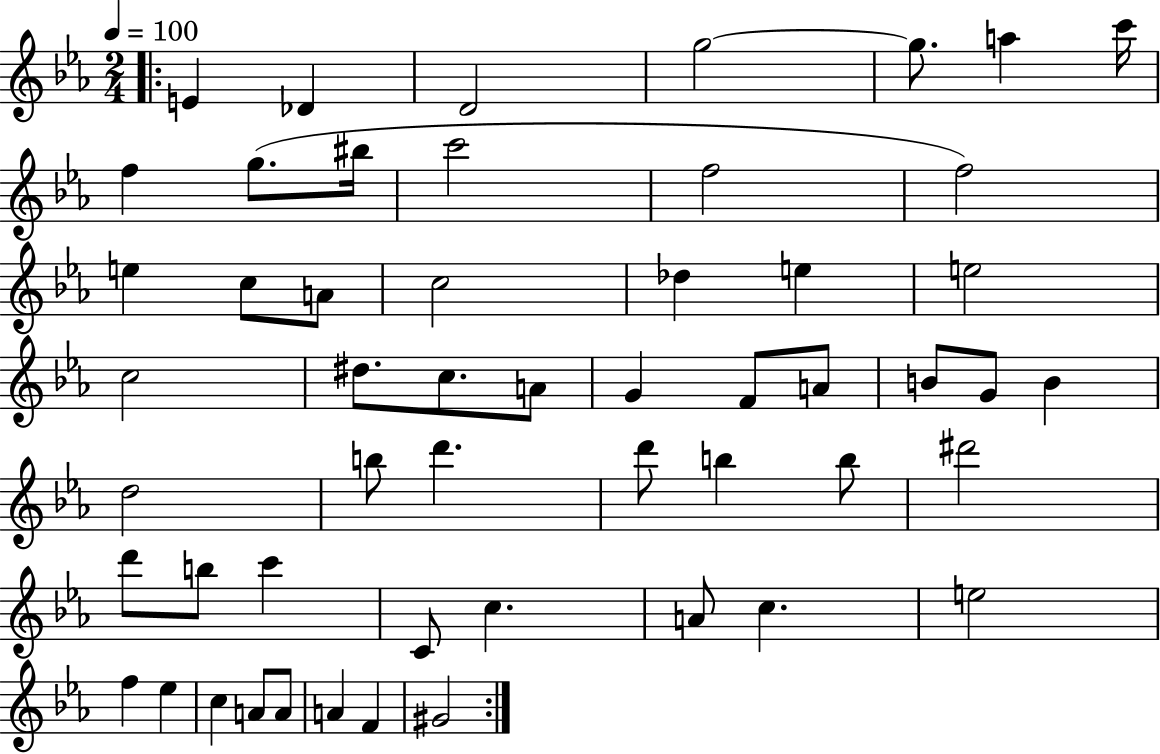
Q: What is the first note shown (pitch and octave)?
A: E4